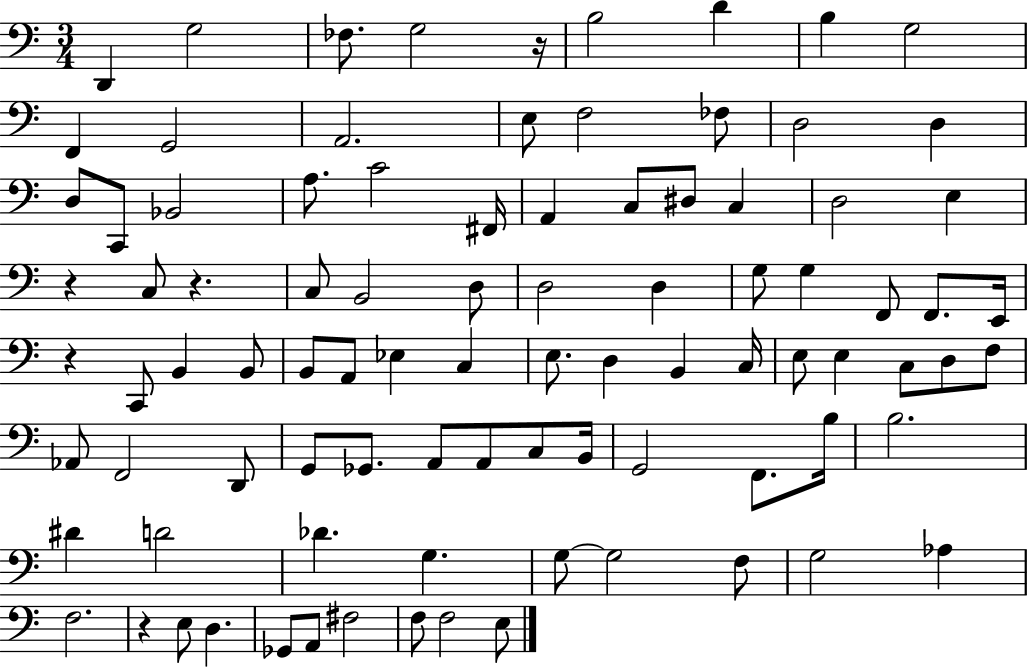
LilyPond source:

{
  \clef bass
  \numericTimeSignature
  \time 3/4
  \key c \major
  d,4 g2 | fes8. g2 r16 | b2 d'4 | b4 g2 | \break f,4 g,2 | a,2. | e8 f2 fes8 | d2 d4 | \break d8 c,8 bes,2 | a8. c'2 fis,16 | a,4 c8 dis8 c4 | d2 e4 | \break r4 c8 r4. | c8 b,2 d8 | d2 d4 | g8 g4 f,8 f,8. e,16 | \break r4 c,8 b,4 b,8 | b,8 a,8 ees4 c4 | e8. d4 b,4 c16 | e8 e4 c8 d8 f8 | \break aes,8 f,2 d,8 | g,8 ges,8. a,8 a,8 c8 b,16 | g,2 f,8. b16 | b2. | \break dis'4 d'2 | des'4. g4. | g8~ g2 f8 | g2 aes4 | \break f2. | r4 e8 d4. | ges,8 a,8 fis2 | f8 f2 e8 | \break \bar "|."
}